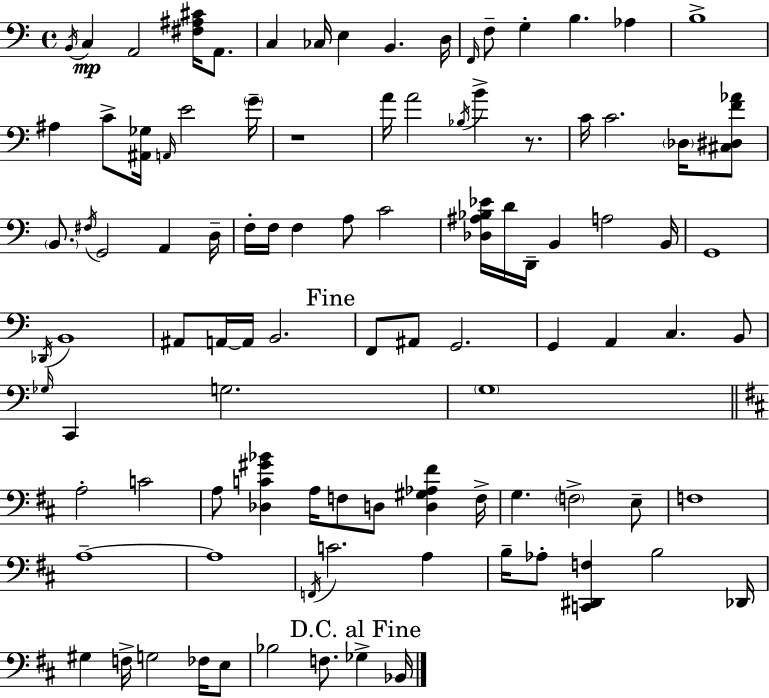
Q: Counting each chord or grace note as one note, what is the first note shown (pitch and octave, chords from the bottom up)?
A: B2